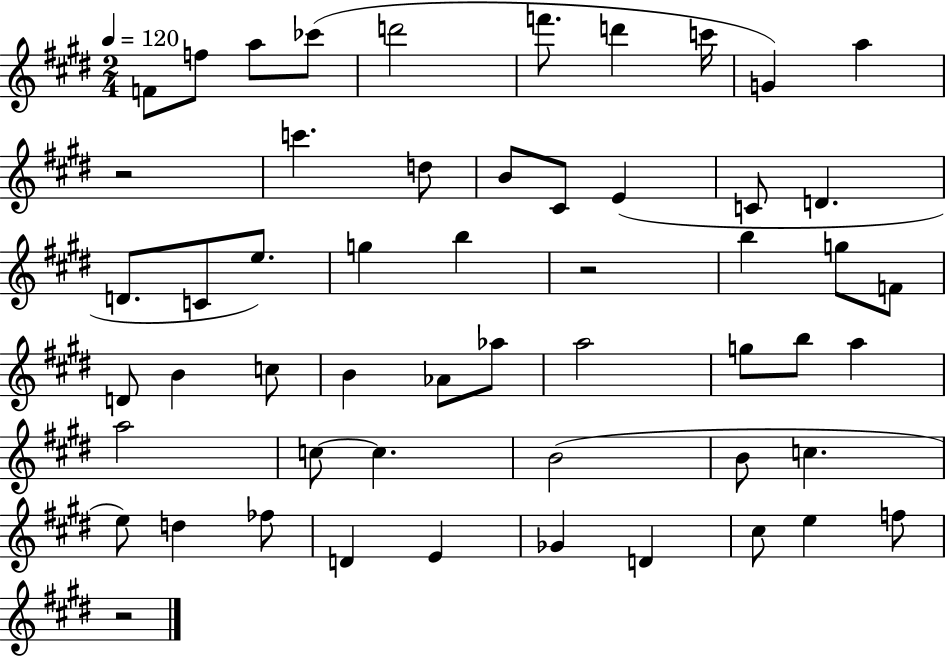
{
  \clef treble
  \numericTimeSignature
  \time 2/4
  \key e \major
  \tempo 4 = 120
  f'8 f''8 a''8 ces'''8( | d'''2 | f'''8. d'''4 c'''16 | g'4) a''4 | \break r2 | c'''4. d''8 | b'8 cis'8 e'4( | c'8 d'4. | \break d'8. c'8 e''8.) | g''4 b''4 | r2 | b''4 g''8 f'8 | \break d'8 b'4 c''8 | b'4 aes'8 aes''8 | a''2 | g''8 b''8 a''4 | \break a''2 | c''8~ c''4. | b'2( | b'8 c''4. | \break e''8) d''4 fes''8 | d'4 e'4 | ges'4 d'4 | cis''8 e''4 f''8 | \break r2 | \bar "|."
}